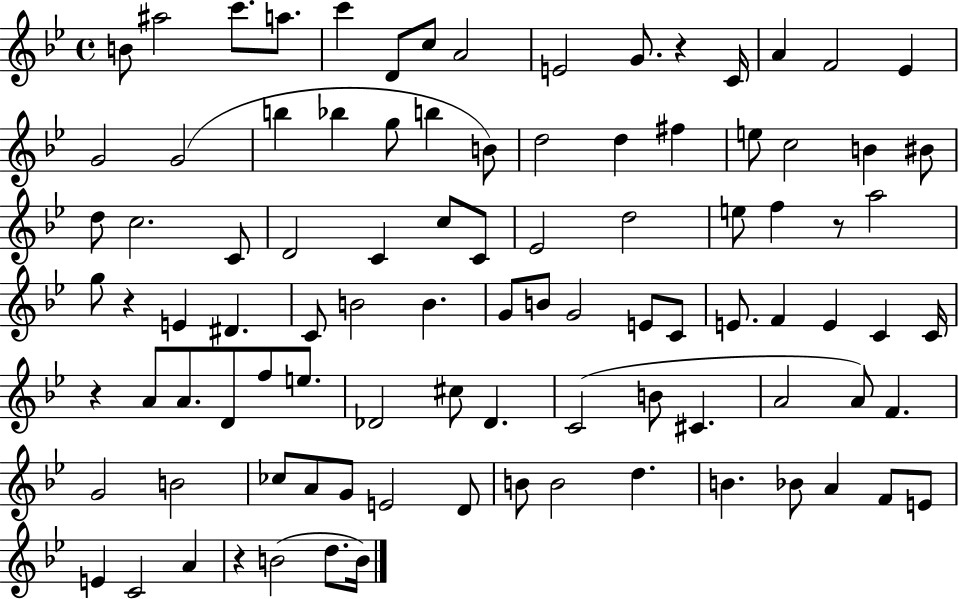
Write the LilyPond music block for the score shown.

{
  \clef treble
  \time 4/4
  \defaultTimeSignature
  \key bes \major
  b'8 ais''2 c'''8. a''8. | c'''4 d'8 c''8 a'2 | e'2 g'8. r4 c'16 | a'4 f'2 ees'4 | \break g'2 g'2( | b''4 bes''4 g''8 b''4 b'8) | d''2 d''4 fis''4 | e''8 c''2 b'4 bis'8 | \break d''8 c''2. c'8 | d'2 c'4 c''8 c'8 | ees'2 d''2 | e''8 f''4 r8 a''2 | \break g''8 r4 e'4 dis'4. | c'8 b'2 b'4. | g'8 b'8 g'2 e'8 c'8 | e'8. f'4 e'4 c'4 c'16 | \break r4 a'8 a'8. d'8 f''8 e''8. | des'2 cis''8 des'4. | c'2( b'8 cis'4. | a'2 a'8) f'4. | \break g'2 b'2 | ces''8 a'8 g'8 e'2 d'8 | b'8 b'2 d''4. | b'4. bes'8 a'4 f'8 e'8 | \break e'4 c'2 a'4 | r4 b'2( d''8. b'16) | \bar "|."
}